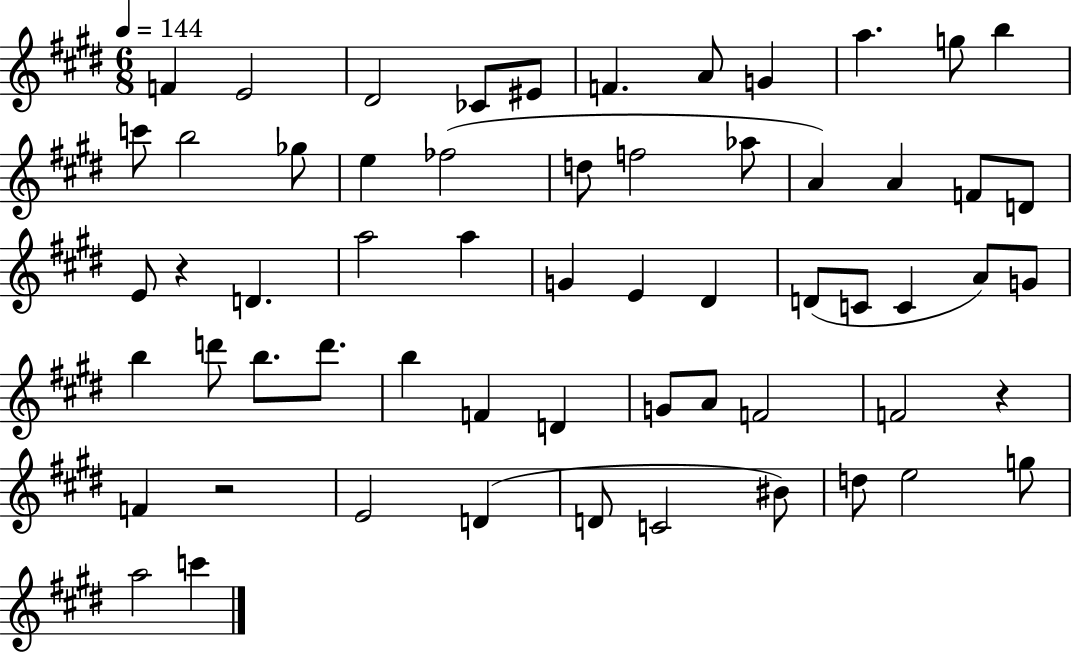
X:1
T:
M:6/8
L:1/8
Q:1/4=144
K:E
=F2 E4 | D4 _C ^E | =F3 A =G2 | a3 =g b2 |
=c' b4 _g | e2 (_f4 | =d =f4 _a | A2) A2 =F =D |
E z2 =D3 | a4 a2 | =G2 E2 D2 | (=D =C =C2 A) =G |
b2 =d' b3/2 =d'3/2 | b2 =F2 =D2 | =G A =F4 | =F4 z2 |
=F2 z4 | E4 (=D2 | =D =C4 ^B) | =d e4 =g |
a4 =c'2 |]